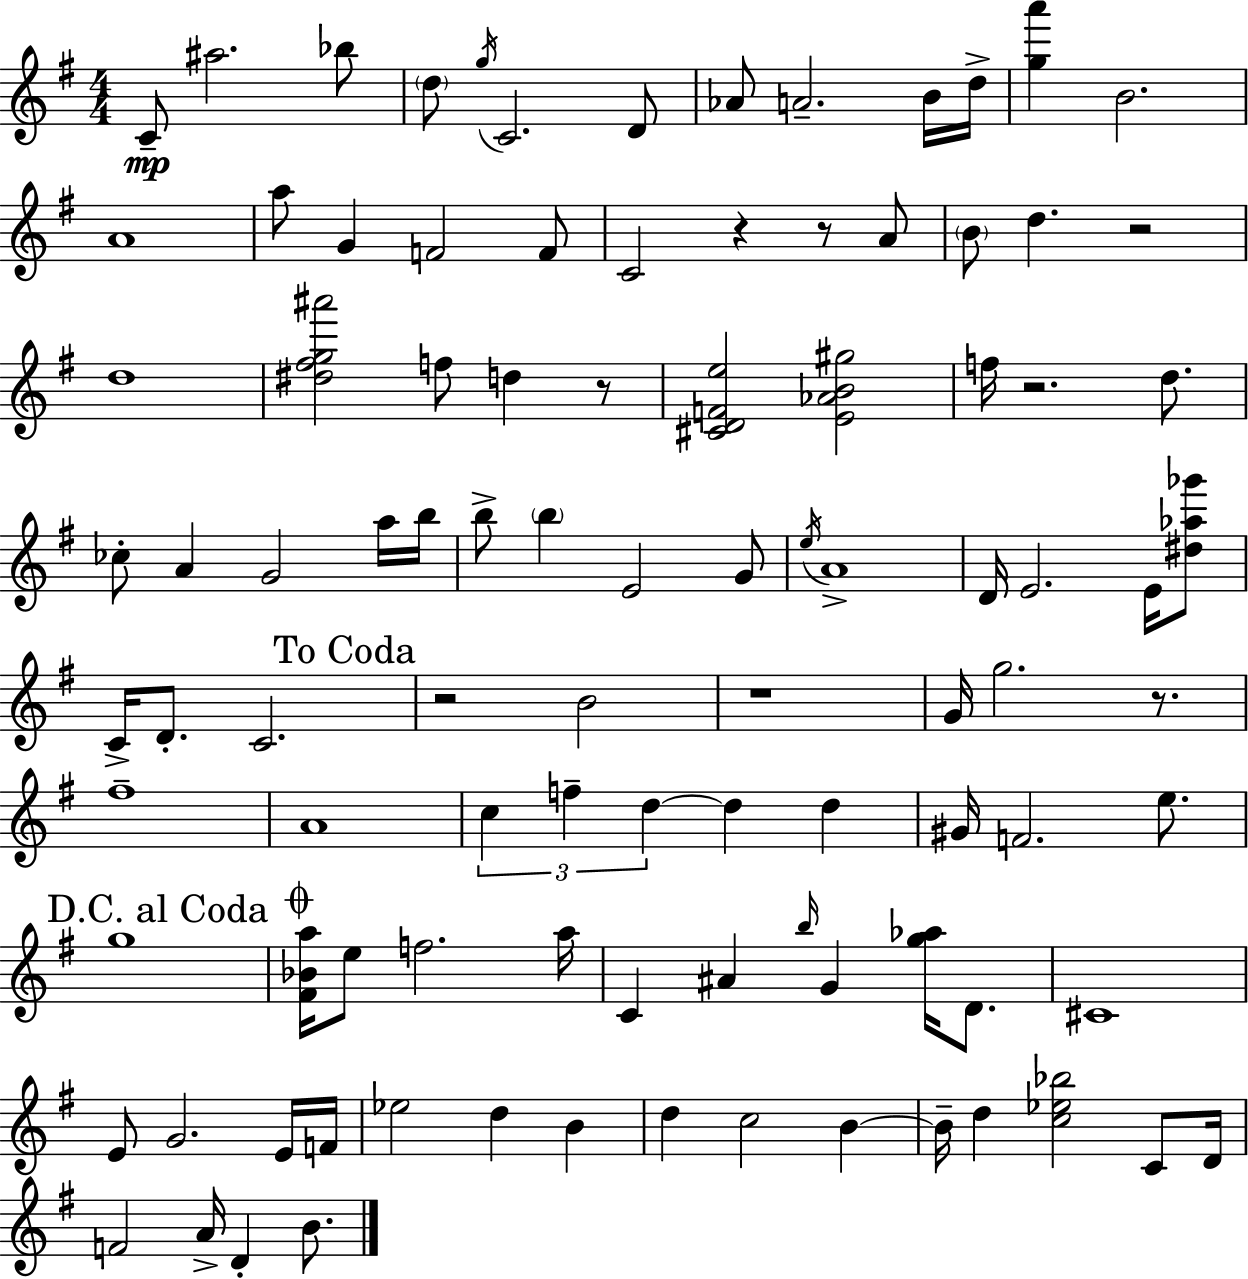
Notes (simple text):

C4/e A#5/h. Bb5/e D5/e {G5/s} C4/h. D4/e Ab4/e A4/h. B4/s D5/s [G5,A6]/q B4/h. A4/w A5/e G4/q F4/h F4/e C4/h R/q R/e A4/e B4/e D5/q. R/h D5/w [D#5,F#5,G5,A#6]/h F5/e D5/q R/e [C#4,D4,F4,E5]/h [E4,Ab4,B4,G#5]/h F5/s R/h. D5/e. Cb5/e A4/q G4/h A5/s B5/s B5/e B5/q E4/h G4/e {E5/s} A4/w D4/s E4/h. E4/s [D#5,Ab5,Gb6]/e C4/s D4/e. C4/h. R/h B4/h R/w G4/s G5/h. R/e. F#5/w A4/w 3(C5/q F5/q D5/q) D5/q D5/q G#4/s F4/h. E5/e. G5/w [F#4,Bb4,A5]/s E5/e F5/h. A5/s C4/q A#4/q {B5/s} G4/q [G5,Ab5]/s D4/e. C#4/w E4/e G4/h. E4/s F4/s Eb5/h D5/q B4/q D5/q C5/h B4/q B4/s D5/q [C5,Eb5,Bb5]/h C4/e D4/s F4/h A4/s D4/q B4/e.